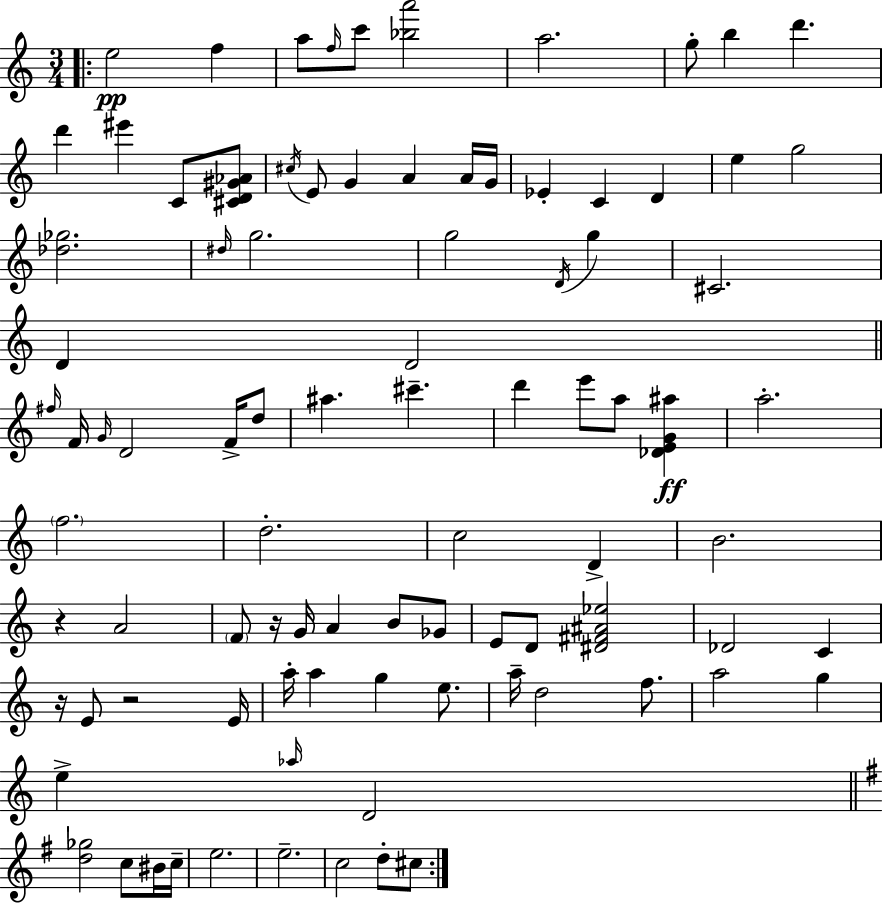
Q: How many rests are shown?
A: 4